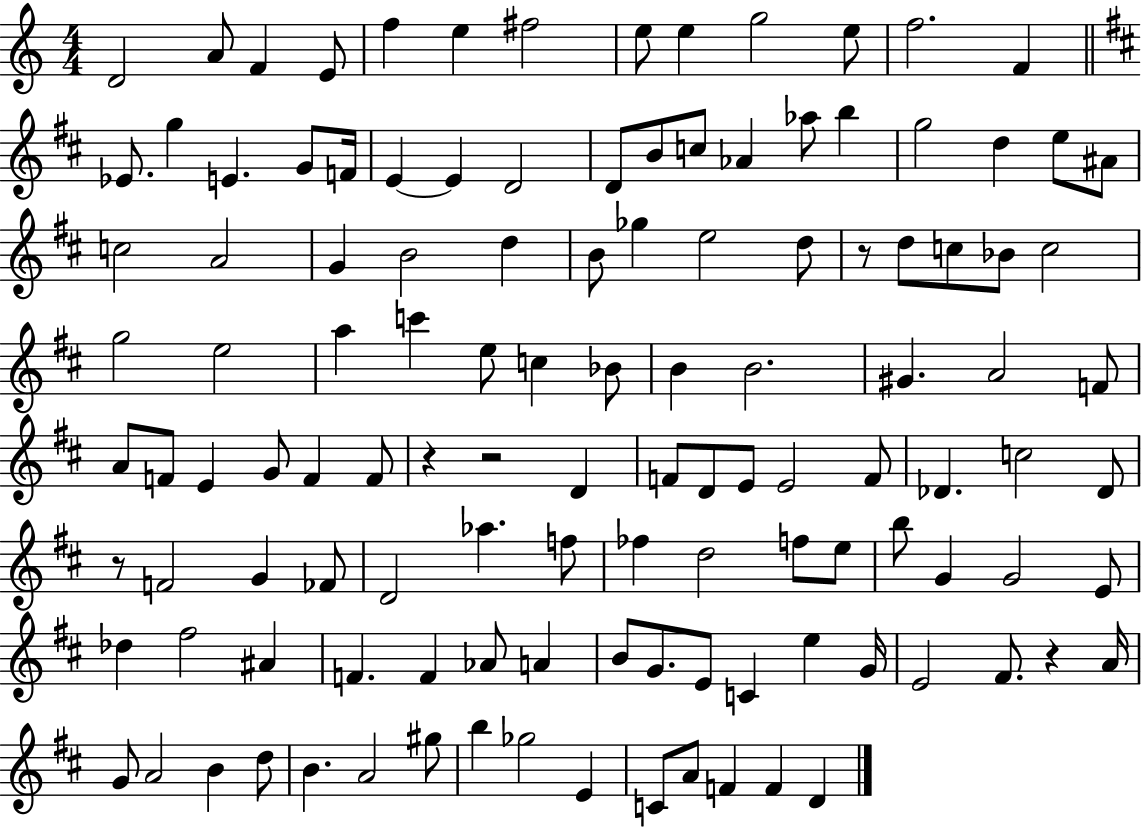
D4/h A4/e F4/q E4/e F5/q E5/q F#5/h E5/e E5/q G5/h E5/e F5/h. F4/q Eb4/e. G5/q E4/q. G4/e F4/s E4/q E4/q D4/h D4/e B4/e C5/e Ab4/q Ab5/e B5/q G5/h D5/q E5/e A#4/e C5/h A4/h G4/q B4/h D5/q B4/e Gb5/q E5/h D5/e R/e D5/e C5/e Bb4/e C5/h G5/h E5/h A5/q C6/q E5/e C5/q Bb4/e B4/q B4/h. G#4/q. A4/h F4/e A4/e F4/e E4/q G4/e F4/q F4/e R/q R/h D4/q F4/e D4/e E4/e E4/h F4/e Db4/q. C5/h Db4/e R/e F4/h G4/q Fb4/e D4/h Ab5/q. F5/e Fb5/q D5/h F5/e E5/e B5/e G4/q G4/h E4/e Db5/q F#5/h A#4/q F4/q. F4/q Ab4/e A4/q B4/e G4/e. E4/e C4/q E5/q G4/s E4/h F#4/e. R/q A4/s G4/e A4/h B4/q D5/e B4/q. A4/h G#5/e B5/q Gb5/h E4/q C4/e A4/e F4/q F4/q D4/q